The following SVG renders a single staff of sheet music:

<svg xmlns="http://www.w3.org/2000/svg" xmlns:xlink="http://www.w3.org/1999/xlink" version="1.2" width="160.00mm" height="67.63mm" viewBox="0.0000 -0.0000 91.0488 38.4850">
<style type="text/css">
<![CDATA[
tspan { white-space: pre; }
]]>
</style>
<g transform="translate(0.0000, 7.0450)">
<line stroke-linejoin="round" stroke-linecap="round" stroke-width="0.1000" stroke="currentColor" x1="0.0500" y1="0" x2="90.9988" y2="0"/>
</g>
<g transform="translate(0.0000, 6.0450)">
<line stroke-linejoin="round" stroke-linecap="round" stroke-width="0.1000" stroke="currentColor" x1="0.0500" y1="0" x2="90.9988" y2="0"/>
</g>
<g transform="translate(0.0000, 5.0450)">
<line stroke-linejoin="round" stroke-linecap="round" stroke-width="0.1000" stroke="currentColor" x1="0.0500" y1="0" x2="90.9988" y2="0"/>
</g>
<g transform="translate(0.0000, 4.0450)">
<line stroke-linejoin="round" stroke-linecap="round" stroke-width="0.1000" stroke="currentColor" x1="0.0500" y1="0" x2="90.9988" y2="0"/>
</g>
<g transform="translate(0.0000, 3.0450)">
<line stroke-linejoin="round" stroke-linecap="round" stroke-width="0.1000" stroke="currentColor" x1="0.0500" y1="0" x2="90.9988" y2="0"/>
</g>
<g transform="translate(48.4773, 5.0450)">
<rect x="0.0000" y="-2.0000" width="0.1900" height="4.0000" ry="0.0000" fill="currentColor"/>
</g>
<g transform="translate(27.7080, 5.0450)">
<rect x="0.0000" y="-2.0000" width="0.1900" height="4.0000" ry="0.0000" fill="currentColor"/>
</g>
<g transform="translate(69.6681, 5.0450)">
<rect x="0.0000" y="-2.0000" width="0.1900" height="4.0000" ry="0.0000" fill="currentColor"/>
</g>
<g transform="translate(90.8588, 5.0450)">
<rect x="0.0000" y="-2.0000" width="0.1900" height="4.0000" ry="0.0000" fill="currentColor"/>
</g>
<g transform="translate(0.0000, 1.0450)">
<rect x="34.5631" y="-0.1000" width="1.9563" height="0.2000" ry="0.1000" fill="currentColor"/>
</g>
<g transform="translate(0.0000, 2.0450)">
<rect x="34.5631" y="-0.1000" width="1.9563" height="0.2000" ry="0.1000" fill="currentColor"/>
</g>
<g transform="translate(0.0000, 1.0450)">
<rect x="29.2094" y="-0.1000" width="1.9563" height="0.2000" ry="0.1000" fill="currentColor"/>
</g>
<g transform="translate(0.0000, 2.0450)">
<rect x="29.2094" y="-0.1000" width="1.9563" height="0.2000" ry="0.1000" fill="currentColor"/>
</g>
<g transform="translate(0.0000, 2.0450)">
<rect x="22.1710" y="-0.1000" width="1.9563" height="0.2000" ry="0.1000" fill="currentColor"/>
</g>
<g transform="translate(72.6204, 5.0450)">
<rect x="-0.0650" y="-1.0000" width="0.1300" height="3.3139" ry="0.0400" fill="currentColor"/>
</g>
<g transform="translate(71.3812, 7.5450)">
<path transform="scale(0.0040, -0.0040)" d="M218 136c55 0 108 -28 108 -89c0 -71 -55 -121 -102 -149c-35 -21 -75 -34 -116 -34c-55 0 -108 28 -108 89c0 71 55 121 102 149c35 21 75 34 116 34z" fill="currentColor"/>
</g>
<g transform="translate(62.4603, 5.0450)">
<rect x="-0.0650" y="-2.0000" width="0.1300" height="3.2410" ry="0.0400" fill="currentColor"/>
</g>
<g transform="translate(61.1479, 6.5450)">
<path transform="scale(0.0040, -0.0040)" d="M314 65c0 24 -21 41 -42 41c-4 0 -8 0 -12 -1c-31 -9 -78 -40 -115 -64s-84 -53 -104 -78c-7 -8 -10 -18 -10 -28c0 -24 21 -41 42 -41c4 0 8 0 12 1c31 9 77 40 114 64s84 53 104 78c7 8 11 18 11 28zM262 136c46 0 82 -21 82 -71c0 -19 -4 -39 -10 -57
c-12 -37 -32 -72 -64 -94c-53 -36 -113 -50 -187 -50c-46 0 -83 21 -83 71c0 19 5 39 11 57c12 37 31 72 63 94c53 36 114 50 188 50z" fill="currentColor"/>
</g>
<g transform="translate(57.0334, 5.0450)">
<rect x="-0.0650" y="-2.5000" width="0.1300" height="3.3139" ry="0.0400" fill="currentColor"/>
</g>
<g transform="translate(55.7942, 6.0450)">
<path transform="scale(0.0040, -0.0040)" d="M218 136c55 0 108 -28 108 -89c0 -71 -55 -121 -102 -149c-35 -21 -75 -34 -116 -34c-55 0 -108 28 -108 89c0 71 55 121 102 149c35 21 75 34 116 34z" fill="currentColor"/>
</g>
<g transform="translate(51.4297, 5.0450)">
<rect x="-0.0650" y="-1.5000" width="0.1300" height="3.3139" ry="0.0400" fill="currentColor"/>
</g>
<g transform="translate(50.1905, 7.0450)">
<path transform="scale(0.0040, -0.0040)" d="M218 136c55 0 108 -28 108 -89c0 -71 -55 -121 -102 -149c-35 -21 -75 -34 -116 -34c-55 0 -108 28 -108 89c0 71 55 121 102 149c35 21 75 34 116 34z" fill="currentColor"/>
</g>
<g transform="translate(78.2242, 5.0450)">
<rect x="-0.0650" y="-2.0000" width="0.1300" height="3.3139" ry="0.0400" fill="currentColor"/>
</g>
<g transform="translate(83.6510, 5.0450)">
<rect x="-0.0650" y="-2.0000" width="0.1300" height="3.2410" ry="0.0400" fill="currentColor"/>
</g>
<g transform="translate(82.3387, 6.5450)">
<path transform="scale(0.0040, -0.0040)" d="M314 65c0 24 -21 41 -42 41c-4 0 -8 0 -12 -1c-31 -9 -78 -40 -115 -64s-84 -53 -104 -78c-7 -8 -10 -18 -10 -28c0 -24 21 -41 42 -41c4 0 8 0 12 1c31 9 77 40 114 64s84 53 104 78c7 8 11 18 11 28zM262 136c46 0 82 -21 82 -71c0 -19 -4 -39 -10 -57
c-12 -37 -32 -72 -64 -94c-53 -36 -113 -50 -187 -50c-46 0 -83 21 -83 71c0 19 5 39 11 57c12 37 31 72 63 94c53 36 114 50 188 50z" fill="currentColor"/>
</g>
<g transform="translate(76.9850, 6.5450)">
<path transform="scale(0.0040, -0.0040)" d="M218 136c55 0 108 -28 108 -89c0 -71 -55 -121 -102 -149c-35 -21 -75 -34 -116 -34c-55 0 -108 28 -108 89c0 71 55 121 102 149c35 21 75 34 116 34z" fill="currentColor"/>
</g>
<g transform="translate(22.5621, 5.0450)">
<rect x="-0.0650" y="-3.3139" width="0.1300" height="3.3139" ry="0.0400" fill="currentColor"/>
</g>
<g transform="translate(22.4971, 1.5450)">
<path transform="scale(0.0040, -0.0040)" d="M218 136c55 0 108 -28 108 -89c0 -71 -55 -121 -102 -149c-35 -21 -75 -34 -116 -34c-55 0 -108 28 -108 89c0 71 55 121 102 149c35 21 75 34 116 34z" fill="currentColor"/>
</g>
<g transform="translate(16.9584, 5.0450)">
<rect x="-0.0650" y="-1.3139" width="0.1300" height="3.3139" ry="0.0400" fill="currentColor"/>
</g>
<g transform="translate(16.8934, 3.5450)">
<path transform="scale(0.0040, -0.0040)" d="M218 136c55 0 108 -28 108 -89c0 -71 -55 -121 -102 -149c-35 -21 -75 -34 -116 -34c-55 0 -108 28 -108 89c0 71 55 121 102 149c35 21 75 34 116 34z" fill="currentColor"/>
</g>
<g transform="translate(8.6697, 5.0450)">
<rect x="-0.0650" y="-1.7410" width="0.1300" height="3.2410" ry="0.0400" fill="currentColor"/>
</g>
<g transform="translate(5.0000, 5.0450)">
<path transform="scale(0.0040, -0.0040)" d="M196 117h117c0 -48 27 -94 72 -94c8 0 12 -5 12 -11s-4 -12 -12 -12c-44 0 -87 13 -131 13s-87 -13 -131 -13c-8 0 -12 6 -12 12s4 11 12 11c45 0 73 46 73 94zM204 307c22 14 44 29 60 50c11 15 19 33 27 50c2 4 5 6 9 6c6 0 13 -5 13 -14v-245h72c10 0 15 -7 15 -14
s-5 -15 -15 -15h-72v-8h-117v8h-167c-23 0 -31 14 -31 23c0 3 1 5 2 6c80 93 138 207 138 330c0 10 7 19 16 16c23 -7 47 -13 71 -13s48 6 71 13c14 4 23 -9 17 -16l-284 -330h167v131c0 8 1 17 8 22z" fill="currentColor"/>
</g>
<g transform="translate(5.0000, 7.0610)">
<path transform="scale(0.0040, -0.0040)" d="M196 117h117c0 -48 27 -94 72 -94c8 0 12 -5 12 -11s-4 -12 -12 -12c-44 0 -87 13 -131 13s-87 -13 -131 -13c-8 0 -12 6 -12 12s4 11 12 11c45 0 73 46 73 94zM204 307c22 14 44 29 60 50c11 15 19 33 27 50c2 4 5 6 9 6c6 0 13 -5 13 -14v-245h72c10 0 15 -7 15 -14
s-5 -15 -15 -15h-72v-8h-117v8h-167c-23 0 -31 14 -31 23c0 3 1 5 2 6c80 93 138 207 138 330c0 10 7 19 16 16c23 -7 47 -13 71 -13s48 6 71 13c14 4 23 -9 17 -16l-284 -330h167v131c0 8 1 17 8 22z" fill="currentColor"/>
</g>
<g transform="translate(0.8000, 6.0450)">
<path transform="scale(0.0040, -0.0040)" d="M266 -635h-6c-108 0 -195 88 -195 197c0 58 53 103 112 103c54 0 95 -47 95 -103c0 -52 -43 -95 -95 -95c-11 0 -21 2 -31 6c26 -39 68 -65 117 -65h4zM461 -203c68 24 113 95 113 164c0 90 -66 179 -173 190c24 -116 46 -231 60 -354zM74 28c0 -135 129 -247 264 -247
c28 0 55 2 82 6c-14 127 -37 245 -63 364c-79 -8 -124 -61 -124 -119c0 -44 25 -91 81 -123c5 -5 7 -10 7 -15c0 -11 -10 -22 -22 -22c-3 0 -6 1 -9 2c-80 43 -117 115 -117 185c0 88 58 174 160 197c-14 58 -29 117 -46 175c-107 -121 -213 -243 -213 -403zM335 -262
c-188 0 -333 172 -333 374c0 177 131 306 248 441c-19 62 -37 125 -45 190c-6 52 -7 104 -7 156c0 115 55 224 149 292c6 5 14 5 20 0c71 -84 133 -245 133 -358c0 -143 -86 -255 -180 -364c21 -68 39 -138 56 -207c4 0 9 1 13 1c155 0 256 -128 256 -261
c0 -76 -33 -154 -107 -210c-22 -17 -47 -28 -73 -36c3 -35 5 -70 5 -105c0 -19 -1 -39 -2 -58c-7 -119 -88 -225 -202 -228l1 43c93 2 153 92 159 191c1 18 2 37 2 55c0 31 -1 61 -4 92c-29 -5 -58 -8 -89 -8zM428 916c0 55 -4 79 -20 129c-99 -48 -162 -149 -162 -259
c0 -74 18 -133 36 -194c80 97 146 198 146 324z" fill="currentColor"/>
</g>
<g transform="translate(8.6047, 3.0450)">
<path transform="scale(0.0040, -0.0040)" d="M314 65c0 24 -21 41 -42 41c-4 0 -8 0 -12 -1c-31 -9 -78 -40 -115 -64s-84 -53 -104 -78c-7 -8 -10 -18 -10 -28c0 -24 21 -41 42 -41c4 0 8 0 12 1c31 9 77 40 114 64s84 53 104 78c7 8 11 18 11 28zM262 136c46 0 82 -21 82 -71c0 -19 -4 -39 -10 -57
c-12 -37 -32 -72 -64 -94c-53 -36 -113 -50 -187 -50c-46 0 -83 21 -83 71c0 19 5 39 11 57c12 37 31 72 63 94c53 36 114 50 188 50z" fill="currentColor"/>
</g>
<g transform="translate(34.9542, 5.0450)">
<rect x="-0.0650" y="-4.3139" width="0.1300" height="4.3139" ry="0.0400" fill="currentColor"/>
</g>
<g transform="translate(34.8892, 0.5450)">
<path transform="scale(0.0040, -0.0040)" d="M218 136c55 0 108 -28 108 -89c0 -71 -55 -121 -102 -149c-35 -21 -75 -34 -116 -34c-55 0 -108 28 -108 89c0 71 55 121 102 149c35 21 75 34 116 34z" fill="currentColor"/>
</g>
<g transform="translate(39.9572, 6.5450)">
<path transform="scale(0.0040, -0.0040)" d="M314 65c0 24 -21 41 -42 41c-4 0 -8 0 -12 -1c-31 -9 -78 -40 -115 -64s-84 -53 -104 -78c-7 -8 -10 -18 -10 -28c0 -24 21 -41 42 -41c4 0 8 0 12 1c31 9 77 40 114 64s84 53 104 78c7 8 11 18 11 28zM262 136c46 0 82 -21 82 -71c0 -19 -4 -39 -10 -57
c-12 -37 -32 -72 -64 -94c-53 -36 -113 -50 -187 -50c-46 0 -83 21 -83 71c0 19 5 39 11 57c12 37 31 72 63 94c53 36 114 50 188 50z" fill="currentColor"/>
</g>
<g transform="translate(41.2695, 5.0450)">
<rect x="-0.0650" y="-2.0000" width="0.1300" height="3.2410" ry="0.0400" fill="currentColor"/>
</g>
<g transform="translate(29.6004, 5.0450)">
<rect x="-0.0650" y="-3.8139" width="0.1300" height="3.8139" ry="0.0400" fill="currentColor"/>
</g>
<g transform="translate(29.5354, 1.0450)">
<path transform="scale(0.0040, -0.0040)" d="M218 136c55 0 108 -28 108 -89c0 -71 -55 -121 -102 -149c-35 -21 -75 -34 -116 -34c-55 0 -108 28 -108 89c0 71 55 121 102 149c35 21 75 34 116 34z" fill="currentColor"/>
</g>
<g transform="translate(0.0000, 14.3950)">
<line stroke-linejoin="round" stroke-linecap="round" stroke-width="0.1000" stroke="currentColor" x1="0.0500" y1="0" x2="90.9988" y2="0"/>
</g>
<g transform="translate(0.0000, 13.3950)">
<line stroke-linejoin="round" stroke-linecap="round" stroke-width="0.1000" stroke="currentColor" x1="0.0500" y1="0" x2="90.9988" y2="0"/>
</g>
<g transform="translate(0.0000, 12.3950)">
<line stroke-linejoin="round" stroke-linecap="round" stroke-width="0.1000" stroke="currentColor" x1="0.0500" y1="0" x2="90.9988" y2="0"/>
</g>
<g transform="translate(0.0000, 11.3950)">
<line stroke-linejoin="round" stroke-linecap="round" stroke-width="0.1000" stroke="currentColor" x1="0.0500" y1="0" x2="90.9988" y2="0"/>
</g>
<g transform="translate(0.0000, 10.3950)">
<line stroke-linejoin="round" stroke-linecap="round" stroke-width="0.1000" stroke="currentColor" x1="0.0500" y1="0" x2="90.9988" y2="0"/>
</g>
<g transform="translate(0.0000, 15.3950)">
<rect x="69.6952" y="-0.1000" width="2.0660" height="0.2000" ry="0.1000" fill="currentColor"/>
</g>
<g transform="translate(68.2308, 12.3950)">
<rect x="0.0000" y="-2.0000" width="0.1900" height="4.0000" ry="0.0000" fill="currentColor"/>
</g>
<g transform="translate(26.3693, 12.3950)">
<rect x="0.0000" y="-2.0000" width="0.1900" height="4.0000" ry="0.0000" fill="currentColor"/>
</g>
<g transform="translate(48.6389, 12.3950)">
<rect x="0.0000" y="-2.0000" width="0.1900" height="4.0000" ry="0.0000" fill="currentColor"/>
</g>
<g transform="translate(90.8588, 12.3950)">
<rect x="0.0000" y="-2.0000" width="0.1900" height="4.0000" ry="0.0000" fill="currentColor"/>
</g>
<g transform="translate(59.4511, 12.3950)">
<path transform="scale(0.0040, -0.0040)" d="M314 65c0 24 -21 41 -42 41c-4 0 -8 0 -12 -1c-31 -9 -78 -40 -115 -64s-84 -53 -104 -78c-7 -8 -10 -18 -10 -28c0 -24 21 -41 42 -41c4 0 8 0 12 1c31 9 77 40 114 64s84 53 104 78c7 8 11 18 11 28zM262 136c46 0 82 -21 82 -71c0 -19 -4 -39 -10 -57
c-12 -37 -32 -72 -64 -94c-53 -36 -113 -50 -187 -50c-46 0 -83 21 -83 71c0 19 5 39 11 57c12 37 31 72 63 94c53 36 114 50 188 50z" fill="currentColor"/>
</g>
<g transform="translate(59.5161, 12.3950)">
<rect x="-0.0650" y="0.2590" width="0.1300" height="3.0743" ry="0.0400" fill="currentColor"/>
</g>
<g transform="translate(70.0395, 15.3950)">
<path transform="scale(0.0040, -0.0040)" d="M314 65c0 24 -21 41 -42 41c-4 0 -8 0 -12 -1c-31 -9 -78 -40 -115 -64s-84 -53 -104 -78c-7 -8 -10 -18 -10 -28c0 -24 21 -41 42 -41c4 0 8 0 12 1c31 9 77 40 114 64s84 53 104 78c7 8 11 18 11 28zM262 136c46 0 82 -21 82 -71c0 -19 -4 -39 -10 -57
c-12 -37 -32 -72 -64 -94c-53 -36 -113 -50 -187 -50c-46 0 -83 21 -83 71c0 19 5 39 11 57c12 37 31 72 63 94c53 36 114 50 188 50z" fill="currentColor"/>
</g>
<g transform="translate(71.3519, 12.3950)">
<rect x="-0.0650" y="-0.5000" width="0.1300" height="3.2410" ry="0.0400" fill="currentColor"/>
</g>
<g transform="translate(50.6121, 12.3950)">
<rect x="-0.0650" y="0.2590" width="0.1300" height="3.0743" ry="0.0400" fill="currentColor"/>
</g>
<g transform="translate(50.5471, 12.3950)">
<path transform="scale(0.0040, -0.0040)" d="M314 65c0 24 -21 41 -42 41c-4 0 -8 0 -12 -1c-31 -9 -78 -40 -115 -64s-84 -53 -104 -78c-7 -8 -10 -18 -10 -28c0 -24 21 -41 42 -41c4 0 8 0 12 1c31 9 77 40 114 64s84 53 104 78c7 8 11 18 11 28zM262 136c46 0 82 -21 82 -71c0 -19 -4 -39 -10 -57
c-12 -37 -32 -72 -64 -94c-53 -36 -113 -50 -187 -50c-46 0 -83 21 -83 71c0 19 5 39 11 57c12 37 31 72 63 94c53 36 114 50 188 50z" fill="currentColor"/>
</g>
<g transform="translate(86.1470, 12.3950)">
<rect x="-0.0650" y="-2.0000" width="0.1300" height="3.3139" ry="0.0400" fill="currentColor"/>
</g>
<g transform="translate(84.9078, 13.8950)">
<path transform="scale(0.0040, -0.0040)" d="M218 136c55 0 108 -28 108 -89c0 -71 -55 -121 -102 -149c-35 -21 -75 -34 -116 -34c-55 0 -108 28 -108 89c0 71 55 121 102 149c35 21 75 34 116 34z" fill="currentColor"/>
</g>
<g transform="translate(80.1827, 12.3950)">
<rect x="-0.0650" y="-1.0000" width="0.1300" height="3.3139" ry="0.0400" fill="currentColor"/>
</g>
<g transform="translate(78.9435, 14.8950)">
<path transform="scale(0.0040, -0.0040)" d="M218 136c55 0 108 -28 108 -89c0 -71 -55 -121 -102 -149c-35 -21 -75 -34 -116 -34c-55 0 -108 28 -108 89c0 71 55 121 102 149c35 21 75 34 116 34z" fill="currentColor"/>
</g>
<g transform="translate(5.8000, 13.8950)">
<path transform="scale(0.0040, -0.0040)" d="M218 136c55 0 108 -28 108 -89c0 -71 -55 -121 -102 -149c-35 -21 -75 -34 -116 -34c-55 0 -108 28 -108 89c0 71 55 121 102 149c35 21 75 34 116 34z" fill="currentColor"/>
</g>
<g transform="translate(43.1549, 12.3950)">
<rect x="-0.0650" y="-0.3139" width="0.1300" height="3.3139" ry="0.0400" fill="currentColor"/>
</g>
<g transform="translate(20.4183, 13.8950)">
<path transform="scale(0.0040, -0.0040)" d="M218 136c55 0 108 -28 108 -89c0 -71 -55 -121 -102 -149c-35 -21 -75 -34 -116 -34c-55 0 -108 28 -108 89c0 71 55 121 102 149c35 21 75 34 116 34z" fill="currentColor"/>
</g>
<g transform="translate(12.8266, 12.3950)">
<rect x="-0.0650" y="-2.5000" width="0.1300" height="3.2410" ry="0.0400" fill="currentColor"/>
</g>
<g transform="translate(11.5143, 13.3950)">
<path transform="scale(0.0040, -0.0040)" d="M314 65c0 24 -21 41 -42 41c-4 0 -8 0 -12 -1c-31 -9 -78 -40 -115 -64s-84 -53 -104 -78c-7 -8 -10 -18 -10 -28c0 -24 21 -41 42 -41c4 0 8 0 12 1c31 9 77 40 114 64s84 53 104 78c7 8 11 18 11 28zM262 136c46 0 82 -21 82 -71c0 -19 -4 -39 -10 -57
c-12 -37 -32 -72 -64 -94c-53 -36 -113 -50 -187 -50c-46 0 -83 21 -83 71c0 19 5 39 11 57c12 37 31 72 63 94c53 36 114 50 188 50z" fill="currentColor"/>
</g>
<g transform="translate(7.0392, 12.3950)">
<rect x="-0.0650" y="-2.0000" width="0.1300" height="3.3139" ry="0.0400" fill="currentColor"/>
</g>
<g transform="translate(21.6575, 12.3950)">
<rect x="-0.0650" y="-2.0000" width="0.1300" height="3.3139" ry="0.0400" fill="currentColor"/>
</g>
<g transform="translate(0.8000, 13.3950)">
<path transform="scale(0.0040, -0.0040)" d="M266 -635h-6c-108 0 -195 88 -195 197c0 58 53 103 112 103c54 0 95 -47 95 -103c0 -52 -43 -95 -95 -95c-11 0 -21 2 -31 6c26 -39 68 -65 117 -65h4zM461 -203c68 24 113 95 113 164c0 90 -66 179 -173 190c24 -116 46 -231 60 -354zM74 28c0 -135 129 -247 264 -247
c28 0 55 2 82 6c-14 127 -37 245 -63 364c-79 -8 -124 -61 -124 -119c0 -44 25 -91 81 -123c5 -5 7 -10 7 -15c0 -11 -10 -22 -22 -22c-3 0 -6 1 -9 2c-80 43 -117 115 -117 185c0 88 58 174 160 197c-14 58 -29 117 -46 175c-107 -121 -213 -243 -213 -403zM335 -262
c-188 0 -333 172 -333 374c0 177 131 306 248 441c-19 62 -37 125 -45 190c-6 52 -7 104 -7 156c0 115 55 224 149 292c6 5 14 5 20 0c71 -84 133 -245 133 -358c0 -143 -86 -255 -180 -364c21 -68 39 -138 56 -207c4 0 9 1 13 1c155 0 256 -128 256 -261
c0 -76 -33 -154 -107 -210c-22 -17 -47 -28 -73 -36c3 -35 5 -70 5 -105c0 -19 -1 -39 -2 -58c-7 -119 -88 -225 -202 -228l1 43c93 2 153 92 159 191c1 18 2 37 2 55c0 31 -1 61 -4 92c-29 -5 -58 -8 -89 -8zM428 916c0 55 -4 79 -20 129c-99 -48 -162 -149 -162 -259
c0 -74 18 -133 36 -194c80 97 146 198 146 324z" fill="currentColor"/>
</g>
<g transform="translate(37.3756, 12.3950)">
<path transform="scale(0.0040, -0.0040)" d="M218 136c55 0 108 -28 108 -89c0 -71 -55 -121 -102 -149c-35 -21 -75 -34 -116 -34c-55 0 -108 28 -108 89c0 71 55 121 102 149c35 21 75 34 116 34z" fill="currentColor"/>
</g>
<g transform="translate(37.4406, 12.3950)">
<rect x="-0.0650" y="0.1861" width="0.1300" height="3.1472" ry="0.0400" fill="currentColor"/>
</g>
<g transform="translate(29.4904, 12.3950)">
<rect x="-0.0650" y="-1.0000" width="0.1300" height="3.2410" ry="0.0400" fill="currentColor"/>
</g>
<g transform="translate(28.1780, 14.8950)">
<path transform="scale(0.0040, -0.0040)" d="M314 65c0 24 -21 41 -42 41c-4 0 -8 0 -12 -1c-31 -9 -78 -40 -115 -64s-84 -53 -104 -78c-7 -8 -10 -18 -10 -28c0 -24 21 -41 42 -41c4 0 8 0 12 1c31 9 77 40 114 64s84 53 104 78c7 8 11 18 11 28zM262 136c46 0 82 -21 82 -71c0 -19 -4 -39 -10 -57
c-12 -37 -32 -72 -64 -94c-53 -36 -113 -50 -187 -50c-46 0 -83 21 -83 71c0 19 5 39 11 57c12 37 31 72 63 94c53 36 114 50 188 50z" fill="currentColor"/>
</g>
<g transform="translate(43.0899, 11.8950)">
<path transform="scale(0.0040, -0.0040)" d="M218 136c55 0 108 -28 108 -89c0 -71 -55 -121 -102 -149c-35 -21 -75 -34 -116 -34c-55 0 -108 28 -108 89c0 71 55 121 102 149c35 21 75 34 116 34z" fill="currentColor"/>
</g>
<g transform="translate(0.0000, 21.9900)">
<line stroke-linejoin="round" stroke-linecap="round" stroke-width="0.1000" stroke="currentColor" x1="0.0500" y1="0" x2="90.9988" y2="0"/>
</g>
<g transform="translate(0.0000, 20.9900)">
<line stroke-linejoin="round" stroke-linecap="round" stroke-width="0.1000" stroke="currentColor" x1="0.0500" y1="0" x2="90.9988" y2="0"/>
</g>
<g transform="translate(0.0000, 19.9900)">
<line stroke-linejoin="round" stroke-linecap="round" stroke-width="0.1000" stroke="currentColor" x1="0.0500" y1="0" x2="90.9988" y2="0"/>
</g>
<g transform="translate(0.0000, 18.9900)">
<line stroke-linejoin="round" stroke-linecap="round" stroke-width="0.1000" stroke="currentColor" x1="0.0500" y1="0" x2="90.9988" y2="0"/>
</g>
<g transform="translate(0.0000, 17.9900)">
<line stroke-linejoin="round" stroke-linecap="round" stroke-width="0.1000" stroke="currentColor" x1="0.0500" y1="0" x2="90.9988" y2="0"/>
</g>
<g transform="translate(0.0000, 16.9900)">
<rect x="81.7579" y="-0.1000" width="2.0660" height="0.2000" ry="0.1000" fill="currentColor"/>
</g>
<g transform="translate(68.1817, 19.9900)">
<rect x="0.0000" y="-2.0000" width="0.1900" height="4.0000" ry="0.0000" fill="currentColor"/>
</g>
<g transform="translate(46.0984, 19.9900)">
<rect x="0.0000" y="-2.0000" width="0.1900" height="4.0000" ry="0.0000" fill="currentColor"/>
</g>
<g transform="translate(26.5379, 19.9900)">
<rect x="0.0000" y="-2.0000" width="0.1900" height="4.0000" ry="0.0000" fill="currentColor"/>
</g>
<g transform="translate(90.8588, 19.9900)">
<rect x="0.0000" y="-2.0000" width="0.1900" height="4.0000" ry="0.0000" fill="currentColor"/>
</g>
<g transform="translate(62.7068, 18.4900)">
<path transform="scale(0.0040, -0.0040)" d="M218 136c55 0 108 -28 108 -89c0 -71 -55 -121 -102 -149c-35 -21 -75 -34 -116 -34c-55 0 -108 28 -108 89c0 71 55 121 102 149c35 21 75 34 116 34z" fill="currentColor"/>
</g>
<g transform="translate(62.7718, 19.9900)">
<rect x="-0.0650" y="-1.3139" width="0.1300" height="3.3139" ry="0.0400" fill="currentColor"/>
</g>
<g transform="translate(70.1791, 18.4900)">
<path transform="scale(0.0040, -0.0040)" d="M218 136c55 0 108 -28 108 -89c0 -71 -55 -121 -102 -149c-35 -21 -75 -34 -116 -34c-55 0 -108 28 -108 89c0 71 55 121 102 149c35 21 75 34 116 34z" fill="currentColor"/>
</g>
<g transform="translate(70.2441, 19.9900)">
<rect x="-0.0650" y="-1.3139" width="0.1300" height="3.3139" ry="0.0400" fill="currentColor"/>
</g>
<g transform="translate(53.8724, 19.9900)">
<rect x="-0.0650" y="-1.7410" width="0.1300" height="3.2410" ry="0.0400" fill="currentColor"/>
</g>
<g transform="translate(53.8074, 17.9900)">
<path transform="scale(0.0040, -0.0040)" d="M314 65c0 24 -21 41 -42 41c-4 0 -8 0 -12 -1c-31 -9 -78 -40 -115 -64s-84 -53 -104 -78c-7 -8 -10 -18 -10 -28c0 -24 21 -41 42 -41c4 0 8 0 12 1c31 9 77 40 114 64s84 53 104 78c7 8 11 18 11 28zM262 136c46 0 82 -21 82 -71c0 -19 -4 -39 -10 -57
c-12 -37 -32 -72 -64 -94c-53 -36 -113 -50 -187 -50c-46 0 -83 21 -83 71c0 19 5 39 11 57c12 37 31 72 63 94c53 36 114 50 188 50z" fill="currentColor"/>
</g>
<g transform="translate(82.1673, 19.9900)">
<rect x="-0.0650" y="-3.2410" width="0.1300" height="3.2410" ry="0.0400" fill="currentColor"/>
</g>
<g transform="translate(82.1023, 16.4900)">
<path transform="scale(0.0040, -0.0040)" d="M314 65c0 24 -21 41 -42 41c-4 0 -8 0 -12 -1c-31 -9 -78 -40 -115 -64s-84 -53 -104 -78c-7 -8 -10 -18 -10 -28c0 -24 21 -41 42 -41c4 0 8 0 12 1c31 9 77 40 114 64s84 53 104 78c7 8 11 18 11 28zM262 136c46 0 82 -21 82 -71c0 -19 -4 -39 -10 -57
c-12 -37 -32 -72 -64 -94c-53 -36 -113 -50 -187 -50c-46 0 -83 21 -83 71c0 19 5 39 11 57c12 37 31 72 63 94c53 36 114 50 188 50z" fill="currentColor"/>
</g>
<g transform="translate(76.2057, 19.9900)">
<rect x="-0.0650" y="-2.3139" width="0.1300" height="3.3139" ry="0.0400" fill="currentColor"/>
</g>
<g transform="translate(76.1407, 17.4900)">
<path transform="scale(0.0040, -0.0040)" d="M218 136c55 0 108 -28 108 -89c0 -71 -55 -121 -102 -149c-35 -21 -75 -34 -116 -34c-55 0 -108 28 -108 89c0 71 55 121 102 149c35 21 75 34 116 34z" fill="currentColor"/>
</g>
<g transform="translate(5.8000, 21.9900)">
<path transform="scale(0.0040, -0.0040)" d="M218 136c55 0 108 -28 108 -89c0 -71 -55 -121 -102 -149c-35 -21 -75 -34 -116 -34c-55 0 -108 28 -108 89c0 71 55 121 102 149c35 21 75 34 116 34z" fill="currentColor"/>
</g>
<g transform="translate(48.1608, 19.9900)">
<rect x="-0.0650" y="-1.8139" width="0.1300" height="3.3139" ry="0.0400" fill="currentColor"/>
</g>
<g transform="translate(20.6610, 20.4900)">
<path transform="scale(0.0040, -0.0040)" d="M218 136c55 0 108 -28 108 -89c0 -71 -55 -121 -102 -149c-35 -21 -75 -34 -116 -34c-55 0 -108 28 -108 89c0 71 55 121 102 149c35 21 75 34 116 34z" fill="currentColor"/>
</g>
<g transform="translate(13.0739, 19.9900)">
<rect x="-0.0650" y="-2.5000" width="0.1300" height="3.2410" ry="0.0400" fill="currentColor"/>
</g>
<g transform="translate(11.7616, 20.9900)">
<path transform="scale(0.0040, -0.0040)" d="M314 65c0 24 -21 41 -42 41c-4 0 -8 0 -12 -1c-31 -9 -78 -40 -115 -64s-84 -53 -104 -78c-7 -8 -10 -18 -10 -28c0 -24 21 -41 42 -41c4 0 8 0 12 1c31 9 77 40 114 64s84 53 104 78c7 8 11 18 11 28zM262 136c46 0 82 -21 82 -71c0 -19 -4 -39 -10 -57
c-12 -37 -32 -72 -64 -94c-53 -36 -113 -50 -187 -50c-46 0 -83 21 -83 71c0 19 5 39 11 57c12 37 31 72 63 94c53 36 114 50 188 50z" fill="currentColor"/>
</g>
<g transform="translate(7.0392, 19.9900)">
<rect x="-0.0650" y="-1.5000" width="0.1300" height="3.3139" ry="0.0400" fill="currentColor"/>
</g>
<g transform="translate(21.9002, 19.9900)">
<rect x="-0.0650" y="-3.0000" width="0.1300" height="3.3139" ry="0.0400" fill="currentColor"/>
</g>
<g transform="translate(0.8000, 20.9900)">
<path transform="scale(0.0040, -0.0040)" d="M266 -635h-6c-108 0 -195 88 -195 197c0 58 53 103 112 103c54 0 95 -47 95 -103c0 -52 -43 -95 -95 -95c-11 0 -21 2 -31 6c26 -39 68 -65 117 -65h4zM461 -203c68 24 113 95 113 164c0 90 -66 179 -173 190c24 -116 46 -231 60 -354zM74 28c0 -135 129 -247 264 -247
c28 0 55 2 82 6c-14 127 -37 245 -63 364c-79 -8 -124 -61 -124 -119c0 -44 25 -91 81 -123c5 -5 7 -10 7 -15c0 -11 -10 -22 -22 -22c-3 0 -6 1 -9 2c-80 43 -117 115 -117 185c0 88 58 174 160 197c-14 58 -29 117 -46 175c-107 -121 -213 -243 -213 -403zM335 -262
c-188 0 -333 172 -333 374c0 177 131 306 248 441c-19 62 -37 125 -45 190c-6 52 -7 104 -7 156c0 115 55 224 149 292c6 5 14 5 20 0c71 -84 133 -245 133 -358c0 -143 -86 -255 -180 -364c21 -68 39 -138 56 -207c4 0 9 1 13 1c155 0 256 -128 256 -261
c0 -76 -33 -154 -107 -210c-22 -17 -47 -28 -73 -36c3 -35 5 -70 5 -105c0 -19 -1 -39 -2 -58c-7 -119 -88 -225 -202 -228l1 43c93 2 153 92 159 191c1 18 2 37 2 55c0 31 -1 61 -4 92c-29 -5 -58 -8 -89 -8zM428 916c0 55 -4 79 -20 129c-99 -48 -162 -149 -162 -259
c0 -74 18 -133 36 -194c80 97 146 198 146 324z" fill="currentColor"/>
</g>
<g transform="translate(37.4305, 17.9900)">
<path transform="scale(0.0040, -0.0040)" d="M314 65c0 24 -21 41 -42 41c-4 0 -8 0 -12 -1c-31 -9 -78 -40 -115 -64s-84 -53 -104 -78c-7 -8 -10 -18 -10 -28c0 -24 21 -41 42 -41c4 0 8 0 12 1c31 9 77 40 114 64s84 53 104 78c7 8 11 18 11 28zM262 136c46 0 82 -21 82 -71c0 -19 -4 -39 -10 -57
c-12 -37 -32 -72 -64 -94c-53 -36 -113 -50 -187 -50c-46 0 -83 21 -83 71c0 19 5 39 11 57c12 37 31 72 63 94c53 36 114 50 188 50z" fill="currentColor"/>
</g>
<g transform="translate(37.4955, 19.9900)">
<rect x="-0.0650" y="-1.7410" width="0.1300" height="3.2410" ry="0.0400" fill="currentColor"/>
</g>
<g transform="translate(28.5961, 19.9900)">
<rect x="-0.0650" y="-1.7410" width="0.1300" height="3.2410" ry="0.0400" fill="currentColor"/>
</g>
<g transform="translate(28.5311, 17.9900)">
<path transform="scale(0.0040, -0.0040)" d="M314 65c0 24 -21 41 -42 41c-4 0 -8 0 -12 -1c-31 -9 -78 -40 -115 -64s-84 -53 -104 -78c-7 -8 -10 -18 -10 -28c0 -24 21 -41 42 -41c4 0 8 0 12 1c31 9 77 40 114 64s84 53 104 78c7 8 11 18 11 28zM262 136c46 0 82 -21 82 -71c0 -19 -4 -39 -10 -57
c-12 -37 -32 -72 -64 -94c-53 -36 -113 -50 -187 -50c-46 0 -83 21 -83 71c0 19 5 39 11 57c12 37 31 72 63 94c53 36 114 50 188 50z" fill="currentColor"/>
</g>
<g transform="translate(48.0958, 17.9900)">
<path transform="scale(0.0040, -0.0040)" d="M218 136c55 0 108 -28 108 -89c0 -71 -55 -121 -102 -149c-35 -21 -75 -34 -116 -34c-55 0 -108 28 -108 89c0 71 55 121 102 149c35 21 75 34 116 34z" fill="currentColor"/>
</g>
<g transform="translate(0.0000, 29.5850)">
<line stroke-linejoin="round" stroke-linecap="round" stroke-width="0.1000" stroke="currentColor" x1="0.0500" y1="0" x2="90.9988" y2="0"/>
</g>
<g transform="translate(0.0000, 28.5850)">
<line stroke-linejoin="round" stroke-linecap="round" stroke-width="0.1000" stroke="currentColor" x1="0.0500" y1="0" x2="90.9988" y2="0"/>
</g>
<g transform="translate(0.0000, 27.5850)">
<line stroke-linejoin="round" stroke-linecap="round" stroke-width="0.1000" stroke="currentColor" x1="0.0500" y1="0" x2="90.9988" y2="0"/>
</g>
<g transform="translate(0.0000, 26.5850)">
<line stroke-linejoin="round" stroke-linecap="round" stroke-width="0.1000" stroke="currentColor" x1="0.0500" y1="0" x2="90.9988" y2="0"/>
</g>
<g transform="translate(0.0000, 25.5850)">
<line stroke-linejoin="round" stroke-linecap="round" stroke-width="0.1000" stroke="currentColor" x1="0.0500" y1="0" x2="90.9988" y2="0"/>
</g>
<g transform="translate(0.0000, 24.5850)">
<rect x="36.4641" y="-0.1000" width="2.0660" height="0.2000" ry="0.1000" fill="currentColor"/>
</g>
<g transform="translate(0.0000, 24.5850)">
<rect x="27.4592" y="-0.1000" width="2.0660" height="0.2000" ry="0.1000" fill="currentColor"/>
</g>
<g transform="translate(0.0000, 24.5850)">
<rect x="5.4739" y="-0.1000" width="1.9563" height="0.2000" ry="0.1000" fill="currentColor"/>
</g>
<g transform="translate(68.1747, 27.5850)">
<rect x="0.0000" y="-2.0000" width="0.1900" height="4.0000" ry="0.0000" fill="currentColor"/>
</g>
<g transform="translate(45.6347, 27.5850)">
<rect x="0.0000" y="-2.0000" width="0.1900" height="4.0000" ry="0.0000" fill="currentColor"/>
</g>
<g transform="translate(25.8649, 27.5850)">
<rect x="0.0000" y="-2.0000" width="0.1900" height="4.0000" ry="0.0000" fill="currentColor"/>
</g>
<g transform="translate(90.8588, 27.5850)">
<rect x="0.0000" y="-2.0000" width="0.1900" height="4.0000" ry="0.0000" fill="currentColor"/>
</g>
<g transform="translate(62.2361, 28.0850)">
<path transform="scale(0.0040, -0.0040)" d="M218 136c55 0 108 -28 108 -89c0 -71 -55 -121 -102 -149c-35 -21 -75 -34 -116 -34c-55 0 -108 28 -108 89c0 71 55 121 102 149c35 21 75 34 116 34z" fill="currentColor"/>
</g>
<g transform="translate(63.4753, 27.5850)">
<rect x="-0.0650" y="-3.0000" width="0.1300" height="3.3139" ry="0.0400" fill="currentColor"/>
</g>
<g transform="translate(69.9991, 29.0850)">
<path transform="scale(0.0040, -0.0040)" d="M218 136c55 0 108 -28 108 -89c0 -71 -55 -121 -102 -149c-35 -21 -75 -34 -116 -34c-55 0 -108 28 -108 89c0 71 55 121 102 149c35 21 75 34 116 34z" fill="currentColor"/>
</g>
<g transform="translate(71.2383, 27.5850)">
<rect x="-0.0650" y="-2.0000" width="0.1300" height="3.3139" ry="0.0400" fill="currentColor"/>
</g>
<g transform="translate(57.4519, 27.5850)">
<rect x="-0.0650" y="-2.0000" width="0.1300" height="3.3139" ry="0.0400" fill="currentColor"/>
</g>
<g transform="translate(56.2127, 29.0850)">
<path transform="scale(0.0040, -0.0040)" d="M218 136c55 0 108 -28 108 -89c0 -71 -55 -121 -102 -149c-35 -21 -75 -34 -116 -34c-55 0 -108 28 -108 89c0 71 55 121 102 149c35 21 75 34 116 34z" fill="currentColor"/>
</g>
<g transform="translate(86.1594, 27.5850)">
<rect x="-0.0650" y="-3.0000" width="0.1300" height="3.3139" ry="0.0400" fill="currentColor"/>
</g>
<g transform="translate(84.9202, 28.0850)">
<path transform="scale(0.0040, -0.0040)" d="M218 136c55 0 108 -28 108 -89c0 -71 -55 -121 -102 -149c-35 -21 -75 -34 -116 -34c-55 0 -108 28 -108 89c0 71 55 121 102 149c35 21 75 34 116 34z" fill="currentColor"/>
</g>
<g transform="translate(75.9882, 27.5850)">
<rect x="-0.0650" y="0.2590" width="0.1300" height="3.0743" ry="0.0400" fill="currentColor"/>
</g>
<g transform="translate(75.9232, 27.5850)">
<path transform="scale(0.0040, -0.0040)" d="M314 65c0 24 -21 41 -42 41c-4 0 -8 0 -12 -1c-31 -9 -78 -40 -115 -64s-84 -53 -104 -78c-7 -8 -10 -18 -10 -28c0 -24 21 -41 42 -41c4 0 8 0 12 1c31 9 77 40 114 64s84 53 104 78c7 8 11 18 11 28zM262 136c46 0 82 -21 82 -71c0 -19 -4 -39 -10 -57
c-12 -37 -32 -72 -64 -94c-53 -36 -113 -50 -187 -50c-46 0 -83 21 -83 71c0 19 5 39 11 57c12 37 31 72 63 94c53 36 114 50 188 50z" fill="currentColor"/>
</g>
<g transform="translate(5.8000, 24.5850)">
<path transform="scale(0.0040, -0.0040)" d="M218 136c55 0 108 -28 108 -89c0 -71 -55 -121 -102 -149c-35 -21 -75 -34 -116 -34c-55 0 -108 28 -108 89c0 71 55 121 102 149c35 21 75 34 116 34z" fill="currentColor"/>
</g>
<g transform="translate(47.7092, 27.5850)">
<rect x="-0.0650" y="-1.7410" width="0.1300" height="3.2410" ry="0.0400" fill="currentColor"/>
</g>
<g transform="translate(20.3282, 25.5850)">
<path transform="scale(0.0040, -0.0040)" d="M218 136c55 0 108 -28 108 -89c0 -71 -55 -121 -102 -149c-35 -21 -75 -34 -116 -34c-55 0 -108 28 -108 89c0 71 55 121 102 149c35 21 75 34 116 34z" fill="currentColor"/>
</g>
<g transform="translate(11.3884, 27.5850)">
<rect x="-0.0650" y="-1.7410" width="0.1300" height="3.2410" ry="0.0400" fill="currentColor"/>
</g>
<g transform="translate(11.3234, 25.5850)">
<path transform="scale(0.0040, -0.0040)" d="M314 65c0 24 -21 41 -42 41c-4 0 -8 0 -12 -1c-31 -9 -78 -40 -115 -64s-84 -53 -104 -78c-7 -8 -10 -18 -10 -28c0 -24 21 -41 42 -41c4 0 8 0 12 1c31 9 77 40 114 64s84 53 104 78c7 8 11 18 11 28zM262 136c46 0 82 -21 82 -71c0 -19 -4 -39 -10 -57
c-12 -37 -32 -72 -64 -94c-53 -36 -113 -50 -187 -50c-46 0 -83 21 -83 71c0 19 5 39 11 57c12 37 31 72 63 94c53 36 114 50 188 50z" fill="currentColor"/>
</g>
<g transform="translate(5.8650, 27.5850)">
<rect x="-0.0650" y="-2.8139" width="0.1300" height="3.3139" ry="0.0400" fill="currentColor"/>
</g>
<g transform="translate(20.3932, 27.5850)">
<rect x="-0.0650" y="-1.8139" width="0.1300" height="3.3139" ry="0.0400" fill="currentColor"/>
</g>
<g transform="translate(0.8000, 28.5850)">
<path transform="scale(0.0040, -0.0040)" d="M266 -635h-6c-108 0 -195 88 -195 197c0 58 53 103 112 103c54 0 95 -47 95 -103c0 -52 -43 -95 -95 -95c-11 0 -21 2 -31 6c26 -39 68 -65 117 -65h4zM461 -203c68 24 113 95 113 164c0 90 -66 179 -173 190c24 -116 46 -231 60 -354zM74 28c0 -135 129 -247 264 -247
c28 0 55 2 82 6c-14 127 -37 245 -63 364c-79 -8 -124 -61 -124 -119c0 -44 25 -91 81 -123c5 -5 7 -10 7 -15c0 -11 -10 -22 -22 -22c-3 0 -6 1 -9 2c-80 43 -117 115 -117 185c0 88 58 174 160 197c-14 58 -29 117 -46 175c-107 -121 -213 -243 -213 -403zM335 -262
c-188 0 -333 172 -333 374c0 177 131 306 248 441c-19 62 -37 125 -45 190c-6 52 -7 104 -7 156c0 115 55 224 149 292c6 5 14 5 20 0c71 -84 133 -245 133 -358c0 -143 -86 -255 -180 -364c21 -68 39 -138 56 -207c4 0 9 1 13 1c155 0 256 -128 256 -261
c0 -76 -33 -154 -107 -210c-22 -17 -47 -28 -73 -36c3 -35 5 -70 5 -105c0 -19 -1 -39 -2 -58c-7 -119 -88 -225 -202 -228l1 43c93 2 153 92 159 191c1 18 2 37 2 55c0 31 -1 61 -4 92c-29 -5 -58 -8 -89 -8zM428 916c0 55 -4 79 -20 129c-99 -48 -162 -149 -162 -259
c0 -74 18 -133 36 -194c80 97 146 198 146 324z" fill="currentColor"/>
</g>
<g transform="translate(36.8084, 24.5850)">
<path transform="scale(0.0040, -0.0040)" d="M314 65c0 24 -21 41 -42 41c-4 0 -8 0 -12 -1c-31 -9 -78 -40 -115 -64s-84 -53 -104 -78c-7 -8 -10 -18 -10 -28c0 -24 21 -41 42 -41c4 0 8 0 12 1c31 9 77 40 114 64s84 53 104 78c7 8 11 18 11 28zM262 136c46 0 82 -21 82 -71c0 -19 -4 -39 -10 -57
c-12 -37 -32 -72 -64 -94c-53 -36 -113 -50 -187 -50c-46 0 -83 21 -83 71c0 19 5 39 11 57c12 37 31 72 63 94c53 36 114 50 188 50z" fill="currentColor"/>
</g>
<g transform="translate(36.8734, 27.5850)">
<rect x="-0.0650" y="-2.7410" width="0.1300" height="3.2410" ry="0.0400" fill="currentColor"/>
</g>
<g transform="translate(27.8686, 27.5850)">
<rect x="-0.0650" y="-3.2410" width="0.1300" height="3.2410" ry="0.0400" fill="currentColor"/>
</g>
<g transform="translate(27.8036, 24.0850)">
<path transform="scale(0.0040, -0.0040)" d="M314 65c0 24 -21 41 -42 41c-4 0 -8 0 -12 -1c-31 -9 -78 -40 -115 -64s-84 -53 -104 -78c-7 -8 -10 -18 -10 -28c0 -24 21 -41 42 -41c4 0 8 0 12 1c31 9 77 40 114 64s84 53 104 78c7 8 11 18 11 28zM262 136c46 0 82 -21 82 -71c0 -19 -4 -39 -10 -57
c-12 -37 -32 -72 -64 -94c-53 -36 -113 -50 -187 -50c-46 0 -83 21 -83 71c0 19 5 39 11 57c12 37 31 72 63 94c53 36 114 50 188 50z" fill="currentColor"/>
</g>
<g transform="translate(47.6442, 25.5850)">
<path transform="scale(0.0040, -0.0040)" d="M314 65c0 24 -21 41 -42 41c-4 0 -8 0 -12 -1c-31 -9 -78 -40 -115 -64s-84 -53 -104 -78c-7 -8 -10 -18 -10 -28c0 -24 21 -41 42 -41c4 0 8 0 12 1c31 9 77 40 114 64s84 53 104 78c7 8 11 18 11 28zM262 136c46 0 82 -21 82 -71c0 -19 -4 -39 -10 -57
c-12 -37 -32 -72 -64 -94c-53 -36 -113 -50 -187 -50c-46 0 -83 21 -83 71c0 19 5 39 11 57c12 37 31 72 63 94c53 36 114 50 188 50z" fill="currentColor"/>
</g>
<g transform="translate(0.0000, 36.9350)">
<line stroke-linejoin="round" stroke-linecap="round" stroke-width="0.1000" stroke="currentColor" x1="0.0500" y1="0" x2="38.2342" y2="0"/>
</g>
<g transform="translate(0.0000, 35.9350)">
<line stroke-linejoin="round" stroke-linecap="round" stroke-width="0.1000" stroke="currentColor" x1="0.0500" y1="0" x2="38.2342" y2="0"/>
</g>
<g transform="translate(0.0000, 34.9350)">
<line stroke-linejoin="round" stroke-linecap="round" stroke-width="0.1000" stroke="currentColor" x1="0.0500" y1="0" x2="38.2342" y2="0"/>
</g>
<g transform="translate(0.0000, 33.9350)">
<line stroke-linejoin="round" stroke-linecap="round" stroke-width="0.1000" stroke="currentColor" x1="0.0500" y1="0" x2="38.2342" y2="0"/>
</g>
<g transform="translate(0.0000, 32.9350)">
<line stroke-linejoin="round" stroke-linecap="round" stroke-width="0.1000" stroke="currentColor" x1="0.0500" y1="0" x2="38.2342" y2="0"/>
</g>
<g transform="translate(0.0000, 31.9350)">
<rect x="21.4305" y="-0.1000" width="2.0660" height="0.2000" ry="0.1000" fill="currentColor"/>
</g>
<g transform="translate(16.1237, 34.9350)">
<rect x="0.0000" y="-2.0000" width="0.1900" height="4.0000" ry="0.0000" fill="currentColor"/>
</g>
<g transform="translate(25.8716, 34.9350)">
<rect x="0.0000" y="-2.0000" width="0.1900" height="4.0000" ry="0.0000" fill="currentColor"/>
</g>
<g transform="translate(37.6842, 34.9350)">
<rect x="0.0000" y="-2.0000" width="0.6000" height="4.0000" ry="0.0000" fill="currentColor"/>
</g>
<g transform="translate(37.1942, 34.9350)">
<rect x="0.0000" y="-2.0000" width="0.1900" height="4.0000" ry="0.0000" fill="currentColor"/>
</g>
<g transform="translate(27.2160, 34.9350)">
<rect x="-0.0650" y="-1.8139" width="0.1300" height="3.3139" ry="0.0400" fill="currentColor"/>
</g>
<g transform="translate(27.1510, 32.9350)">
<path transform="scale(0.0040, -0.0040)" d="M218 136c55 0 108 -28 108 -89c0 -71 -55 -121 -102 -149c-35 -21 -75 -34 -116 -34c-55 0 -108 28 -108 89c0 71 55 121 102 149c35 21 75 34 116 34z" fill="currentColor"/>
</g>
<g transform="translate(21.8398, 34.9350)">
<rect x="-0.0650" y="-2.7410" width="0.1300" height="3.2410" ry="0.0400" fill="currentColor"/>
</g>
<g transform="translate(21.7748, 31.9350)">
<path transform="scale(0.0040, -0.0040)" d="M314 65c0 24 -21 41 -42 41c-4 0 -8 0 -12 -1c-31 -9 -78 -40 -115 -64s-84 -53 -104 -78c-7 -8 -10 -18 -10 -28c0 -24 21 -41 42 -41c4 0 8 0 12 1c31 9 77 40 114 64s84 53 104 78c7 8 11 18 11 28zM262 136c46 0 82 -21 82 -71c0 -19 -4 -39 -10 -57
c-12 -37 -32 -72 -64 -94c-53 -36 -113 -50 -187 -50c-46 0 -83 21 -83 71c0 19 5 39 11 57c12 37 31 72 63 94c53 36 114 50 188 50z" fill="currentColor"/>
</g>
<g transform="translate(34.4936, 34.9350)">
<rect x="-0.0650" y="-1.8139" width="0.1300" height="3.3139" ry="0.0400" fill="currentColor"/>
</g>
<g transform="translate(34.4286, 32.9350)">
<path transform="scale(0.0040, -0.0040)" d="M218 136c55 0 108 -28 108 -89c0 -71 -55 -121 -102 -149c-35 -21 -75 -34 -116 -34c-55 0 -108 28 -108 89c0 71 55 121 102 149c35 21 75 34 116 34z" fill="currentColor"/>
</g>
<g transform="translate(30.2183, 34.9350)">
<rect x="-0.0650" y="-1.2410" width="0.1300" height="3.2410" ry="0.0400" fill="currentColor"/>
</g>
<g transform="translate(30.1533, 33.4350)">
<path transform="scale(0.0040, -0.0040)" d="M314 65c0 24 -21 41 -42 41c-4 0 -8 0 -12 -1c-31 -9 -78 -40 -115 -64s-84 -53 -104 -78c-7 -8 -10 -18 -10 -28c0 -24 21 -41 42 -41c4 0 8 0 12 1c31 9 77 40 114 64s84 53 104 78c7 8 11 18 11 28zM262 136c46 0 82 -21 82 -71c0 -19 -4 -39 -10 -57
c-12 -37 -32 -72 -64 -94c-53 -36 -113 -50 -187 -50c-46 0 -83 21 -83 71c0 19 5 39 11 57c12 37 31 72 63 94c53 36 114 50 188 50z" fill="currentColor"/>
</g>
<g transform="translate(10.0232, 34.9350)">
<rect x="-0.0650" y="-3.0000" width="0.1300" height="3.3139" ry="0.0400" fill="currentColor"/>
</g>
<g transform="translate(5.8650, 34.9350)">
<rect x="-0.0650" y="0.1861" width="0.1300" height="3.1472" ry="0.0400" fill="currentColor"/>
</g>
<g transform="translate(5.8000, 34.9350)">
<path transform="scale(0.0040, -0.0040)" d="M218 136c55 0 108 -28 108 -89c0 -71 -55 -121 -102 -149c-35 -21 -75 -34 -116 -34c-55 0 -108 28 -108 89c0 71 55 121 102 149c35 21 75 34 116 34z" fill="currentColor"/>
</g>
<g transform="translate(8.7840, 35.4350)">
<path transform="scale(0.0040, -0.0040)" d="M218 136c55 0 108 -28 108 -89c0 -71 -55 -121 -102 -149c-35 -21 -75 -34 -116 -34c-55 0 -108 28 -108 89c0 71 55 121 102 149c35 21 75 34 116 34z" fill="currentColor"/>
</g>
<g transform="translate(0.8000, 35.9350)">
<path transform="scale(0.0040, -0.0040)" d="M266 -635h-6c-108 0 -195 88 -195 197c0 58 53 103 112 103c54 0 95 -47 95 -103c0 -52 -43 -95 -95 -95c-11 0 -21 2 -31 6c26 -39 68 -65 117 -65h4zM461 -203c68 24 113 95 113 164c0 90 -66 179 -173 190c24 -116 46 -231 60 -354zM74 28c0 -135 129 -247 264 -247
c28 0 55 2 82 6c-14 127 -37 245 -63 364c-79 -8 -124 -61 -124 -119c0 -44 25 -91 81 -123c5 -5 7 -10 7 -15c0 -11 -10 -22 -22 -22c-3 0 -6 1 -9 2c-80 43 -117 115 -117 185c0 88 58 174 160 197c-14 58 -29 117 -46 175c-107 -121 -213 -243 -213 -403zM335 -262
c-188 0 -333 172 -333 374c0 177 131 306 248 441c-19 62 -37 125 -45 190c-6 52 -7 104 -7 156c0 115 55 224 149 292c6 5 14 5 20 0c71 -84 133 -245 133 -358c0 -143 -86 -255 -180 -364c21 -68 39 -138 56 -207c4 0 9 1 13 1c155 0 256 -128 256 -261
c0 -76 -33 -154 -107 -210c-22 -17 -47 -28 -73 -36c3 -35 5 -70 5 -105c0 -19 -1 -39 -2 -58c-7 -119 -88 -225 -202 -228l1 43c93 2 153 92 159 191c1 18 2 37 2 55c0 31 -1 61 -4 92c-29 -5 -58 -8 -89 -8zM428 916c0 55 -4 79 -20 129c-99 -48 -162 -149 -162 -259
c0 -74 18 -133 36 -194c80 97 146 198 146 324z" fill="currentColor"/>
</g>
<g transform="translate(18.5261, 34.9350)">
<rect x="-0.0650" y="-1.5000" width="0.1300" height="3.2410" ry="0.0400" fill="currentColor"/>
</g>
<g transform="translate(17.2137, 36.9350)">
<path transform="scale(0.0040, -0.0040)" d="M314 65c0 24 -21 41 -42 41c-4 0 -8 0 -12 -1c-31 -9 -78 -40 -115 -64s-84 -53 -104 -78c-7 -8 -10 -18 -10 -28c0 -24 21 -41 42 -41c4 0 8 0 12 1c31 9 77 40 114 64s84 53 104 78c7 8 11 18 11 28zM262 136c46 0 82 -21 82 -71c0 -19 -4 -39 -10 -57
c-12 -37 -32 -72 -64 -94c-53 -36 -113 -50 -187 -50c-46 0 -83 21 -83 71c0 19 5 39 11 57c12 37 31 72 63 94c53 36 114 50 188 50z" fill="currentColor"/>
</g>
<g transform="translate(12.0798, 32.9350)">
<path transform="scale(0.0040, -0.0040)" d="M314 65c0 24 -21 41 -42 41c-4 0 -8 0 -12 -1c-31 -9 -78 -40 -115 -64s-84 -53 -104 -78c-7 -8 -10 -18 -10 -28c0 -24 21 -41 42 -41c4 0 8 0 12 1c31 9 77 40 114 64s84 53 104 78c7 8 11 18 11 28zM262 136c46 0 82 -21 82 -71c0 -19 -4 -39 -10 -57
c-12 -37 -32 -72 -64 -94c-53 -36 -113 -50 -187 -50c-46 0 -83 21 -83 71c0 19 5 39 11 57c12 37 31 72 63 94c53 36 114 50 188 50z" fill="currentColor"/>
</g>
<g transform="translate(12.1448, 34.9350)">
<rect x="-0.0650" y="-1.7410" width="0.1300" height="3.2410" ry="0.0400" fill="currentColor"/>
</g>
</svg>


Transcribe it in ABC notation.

X:1
T:
M:4/4
L:1/8
K:C
f4 e2 b2 | c'2 d'2 F4 | E2 G2 F4 | D2 F2 F4 |
F2 G4 F2 | D4 B2 c2 | B4 B4 | C4 D2 F2 |
E2 G4 A2 | f4 f4 | f2 f4 e2 | e2 g2 b4 |
a2 f4 f2 | b4 a4 | f4 F2 A2 | F2 B4 A2 |
B2 A2 f4 | E4 a4 | f2 e4 f2 |]